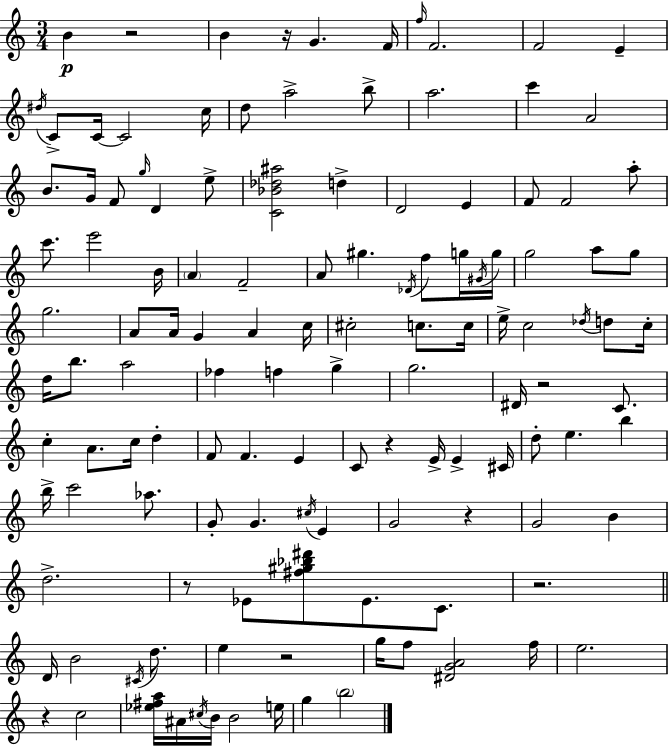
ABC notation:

X:1
T:
M:3/4
L:1/8
K:C
!p!B2 z4 | B2 z/2 G3 F/2 | {f/2} F6 | F4 !tenuto!E2 |
{/^d/2} !accent!C C/2- C4 c/2 | d !accent!a4 !accent!b | a6 | c'2 A4 |
B3/2 G/2 F {g/2} D2 !accent!e | [C_B_d^a]4 !accent!=d2 | D4 E2 | F F4 .a |
c'3/2 e'4 B/2 | A2 !tenuto!F4 | A ^g3 {/_D/2} f =g/2 {/^G/2} =g/2 | g4 a g |
g6 | A A/2 G2 A2 c/2 | .^c4 =c3/2 =c/2 | !accent!e/2 c4 {/_d/2} =d .c/2 |
d/2 b3/2 a4 | _f2 =f2 !accent!g2 | g6 | ^D/2 z4 C3/2 |
.c2 A3/2 c/2 .d2 | F F3 E2 | C z2 !accent!E/2 !accent!E2 ^C/2 | .d e3 b2 |
!accent!b/2 c'4 _a3/2 | .G G3 {/^c/2} E2 | G4 z2 | G4 B2 |
!accent!d6 | z _E [^f^g_b^d'] _E3/2 C3/2 | z6 ||
K:Am
D/2 B4 {/^C/2} d3/2 | e2 z4 | g/2 f [^DGA]4 f/2 | e6 |
z2 c4 | [_e^fa]/2 ^A/2 {/^c/2} B/2 B4 =e/2 | g2 b4 |]